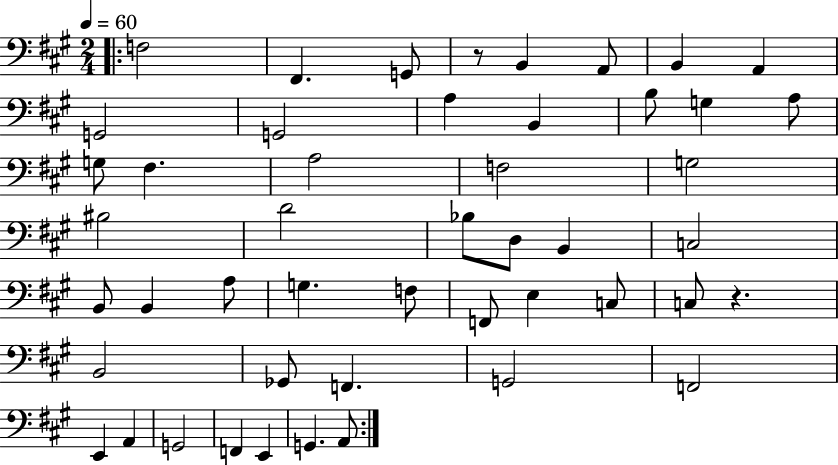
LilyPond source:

{
  \clef bass
  \numericTimeSignature
  \time 2/4
  \key a \major
  \tempo 4 = 60
  \repeat volta 2 { \bar ".|:" f2 | fis,4. g,8 | r8 b,4 a,8 | b,4 a,4 | \break g,2 | g,2 | a4 b,4 | b8 g4 a8 | \break g8 fis4. | a2 | f2 | g2 | \break bis2 | d'2 | bes8 d8 b,4 | c2 | \break b,8 b,4 a8 | g4. f8 | f,8 e4 c8 | c8 r4. | \break b,2 | ges,8 f,4. | g,2 | f,2 | \break e,4 a,4 | g,2 | f,4 e,4 | g,4. a,8 | \break }
}